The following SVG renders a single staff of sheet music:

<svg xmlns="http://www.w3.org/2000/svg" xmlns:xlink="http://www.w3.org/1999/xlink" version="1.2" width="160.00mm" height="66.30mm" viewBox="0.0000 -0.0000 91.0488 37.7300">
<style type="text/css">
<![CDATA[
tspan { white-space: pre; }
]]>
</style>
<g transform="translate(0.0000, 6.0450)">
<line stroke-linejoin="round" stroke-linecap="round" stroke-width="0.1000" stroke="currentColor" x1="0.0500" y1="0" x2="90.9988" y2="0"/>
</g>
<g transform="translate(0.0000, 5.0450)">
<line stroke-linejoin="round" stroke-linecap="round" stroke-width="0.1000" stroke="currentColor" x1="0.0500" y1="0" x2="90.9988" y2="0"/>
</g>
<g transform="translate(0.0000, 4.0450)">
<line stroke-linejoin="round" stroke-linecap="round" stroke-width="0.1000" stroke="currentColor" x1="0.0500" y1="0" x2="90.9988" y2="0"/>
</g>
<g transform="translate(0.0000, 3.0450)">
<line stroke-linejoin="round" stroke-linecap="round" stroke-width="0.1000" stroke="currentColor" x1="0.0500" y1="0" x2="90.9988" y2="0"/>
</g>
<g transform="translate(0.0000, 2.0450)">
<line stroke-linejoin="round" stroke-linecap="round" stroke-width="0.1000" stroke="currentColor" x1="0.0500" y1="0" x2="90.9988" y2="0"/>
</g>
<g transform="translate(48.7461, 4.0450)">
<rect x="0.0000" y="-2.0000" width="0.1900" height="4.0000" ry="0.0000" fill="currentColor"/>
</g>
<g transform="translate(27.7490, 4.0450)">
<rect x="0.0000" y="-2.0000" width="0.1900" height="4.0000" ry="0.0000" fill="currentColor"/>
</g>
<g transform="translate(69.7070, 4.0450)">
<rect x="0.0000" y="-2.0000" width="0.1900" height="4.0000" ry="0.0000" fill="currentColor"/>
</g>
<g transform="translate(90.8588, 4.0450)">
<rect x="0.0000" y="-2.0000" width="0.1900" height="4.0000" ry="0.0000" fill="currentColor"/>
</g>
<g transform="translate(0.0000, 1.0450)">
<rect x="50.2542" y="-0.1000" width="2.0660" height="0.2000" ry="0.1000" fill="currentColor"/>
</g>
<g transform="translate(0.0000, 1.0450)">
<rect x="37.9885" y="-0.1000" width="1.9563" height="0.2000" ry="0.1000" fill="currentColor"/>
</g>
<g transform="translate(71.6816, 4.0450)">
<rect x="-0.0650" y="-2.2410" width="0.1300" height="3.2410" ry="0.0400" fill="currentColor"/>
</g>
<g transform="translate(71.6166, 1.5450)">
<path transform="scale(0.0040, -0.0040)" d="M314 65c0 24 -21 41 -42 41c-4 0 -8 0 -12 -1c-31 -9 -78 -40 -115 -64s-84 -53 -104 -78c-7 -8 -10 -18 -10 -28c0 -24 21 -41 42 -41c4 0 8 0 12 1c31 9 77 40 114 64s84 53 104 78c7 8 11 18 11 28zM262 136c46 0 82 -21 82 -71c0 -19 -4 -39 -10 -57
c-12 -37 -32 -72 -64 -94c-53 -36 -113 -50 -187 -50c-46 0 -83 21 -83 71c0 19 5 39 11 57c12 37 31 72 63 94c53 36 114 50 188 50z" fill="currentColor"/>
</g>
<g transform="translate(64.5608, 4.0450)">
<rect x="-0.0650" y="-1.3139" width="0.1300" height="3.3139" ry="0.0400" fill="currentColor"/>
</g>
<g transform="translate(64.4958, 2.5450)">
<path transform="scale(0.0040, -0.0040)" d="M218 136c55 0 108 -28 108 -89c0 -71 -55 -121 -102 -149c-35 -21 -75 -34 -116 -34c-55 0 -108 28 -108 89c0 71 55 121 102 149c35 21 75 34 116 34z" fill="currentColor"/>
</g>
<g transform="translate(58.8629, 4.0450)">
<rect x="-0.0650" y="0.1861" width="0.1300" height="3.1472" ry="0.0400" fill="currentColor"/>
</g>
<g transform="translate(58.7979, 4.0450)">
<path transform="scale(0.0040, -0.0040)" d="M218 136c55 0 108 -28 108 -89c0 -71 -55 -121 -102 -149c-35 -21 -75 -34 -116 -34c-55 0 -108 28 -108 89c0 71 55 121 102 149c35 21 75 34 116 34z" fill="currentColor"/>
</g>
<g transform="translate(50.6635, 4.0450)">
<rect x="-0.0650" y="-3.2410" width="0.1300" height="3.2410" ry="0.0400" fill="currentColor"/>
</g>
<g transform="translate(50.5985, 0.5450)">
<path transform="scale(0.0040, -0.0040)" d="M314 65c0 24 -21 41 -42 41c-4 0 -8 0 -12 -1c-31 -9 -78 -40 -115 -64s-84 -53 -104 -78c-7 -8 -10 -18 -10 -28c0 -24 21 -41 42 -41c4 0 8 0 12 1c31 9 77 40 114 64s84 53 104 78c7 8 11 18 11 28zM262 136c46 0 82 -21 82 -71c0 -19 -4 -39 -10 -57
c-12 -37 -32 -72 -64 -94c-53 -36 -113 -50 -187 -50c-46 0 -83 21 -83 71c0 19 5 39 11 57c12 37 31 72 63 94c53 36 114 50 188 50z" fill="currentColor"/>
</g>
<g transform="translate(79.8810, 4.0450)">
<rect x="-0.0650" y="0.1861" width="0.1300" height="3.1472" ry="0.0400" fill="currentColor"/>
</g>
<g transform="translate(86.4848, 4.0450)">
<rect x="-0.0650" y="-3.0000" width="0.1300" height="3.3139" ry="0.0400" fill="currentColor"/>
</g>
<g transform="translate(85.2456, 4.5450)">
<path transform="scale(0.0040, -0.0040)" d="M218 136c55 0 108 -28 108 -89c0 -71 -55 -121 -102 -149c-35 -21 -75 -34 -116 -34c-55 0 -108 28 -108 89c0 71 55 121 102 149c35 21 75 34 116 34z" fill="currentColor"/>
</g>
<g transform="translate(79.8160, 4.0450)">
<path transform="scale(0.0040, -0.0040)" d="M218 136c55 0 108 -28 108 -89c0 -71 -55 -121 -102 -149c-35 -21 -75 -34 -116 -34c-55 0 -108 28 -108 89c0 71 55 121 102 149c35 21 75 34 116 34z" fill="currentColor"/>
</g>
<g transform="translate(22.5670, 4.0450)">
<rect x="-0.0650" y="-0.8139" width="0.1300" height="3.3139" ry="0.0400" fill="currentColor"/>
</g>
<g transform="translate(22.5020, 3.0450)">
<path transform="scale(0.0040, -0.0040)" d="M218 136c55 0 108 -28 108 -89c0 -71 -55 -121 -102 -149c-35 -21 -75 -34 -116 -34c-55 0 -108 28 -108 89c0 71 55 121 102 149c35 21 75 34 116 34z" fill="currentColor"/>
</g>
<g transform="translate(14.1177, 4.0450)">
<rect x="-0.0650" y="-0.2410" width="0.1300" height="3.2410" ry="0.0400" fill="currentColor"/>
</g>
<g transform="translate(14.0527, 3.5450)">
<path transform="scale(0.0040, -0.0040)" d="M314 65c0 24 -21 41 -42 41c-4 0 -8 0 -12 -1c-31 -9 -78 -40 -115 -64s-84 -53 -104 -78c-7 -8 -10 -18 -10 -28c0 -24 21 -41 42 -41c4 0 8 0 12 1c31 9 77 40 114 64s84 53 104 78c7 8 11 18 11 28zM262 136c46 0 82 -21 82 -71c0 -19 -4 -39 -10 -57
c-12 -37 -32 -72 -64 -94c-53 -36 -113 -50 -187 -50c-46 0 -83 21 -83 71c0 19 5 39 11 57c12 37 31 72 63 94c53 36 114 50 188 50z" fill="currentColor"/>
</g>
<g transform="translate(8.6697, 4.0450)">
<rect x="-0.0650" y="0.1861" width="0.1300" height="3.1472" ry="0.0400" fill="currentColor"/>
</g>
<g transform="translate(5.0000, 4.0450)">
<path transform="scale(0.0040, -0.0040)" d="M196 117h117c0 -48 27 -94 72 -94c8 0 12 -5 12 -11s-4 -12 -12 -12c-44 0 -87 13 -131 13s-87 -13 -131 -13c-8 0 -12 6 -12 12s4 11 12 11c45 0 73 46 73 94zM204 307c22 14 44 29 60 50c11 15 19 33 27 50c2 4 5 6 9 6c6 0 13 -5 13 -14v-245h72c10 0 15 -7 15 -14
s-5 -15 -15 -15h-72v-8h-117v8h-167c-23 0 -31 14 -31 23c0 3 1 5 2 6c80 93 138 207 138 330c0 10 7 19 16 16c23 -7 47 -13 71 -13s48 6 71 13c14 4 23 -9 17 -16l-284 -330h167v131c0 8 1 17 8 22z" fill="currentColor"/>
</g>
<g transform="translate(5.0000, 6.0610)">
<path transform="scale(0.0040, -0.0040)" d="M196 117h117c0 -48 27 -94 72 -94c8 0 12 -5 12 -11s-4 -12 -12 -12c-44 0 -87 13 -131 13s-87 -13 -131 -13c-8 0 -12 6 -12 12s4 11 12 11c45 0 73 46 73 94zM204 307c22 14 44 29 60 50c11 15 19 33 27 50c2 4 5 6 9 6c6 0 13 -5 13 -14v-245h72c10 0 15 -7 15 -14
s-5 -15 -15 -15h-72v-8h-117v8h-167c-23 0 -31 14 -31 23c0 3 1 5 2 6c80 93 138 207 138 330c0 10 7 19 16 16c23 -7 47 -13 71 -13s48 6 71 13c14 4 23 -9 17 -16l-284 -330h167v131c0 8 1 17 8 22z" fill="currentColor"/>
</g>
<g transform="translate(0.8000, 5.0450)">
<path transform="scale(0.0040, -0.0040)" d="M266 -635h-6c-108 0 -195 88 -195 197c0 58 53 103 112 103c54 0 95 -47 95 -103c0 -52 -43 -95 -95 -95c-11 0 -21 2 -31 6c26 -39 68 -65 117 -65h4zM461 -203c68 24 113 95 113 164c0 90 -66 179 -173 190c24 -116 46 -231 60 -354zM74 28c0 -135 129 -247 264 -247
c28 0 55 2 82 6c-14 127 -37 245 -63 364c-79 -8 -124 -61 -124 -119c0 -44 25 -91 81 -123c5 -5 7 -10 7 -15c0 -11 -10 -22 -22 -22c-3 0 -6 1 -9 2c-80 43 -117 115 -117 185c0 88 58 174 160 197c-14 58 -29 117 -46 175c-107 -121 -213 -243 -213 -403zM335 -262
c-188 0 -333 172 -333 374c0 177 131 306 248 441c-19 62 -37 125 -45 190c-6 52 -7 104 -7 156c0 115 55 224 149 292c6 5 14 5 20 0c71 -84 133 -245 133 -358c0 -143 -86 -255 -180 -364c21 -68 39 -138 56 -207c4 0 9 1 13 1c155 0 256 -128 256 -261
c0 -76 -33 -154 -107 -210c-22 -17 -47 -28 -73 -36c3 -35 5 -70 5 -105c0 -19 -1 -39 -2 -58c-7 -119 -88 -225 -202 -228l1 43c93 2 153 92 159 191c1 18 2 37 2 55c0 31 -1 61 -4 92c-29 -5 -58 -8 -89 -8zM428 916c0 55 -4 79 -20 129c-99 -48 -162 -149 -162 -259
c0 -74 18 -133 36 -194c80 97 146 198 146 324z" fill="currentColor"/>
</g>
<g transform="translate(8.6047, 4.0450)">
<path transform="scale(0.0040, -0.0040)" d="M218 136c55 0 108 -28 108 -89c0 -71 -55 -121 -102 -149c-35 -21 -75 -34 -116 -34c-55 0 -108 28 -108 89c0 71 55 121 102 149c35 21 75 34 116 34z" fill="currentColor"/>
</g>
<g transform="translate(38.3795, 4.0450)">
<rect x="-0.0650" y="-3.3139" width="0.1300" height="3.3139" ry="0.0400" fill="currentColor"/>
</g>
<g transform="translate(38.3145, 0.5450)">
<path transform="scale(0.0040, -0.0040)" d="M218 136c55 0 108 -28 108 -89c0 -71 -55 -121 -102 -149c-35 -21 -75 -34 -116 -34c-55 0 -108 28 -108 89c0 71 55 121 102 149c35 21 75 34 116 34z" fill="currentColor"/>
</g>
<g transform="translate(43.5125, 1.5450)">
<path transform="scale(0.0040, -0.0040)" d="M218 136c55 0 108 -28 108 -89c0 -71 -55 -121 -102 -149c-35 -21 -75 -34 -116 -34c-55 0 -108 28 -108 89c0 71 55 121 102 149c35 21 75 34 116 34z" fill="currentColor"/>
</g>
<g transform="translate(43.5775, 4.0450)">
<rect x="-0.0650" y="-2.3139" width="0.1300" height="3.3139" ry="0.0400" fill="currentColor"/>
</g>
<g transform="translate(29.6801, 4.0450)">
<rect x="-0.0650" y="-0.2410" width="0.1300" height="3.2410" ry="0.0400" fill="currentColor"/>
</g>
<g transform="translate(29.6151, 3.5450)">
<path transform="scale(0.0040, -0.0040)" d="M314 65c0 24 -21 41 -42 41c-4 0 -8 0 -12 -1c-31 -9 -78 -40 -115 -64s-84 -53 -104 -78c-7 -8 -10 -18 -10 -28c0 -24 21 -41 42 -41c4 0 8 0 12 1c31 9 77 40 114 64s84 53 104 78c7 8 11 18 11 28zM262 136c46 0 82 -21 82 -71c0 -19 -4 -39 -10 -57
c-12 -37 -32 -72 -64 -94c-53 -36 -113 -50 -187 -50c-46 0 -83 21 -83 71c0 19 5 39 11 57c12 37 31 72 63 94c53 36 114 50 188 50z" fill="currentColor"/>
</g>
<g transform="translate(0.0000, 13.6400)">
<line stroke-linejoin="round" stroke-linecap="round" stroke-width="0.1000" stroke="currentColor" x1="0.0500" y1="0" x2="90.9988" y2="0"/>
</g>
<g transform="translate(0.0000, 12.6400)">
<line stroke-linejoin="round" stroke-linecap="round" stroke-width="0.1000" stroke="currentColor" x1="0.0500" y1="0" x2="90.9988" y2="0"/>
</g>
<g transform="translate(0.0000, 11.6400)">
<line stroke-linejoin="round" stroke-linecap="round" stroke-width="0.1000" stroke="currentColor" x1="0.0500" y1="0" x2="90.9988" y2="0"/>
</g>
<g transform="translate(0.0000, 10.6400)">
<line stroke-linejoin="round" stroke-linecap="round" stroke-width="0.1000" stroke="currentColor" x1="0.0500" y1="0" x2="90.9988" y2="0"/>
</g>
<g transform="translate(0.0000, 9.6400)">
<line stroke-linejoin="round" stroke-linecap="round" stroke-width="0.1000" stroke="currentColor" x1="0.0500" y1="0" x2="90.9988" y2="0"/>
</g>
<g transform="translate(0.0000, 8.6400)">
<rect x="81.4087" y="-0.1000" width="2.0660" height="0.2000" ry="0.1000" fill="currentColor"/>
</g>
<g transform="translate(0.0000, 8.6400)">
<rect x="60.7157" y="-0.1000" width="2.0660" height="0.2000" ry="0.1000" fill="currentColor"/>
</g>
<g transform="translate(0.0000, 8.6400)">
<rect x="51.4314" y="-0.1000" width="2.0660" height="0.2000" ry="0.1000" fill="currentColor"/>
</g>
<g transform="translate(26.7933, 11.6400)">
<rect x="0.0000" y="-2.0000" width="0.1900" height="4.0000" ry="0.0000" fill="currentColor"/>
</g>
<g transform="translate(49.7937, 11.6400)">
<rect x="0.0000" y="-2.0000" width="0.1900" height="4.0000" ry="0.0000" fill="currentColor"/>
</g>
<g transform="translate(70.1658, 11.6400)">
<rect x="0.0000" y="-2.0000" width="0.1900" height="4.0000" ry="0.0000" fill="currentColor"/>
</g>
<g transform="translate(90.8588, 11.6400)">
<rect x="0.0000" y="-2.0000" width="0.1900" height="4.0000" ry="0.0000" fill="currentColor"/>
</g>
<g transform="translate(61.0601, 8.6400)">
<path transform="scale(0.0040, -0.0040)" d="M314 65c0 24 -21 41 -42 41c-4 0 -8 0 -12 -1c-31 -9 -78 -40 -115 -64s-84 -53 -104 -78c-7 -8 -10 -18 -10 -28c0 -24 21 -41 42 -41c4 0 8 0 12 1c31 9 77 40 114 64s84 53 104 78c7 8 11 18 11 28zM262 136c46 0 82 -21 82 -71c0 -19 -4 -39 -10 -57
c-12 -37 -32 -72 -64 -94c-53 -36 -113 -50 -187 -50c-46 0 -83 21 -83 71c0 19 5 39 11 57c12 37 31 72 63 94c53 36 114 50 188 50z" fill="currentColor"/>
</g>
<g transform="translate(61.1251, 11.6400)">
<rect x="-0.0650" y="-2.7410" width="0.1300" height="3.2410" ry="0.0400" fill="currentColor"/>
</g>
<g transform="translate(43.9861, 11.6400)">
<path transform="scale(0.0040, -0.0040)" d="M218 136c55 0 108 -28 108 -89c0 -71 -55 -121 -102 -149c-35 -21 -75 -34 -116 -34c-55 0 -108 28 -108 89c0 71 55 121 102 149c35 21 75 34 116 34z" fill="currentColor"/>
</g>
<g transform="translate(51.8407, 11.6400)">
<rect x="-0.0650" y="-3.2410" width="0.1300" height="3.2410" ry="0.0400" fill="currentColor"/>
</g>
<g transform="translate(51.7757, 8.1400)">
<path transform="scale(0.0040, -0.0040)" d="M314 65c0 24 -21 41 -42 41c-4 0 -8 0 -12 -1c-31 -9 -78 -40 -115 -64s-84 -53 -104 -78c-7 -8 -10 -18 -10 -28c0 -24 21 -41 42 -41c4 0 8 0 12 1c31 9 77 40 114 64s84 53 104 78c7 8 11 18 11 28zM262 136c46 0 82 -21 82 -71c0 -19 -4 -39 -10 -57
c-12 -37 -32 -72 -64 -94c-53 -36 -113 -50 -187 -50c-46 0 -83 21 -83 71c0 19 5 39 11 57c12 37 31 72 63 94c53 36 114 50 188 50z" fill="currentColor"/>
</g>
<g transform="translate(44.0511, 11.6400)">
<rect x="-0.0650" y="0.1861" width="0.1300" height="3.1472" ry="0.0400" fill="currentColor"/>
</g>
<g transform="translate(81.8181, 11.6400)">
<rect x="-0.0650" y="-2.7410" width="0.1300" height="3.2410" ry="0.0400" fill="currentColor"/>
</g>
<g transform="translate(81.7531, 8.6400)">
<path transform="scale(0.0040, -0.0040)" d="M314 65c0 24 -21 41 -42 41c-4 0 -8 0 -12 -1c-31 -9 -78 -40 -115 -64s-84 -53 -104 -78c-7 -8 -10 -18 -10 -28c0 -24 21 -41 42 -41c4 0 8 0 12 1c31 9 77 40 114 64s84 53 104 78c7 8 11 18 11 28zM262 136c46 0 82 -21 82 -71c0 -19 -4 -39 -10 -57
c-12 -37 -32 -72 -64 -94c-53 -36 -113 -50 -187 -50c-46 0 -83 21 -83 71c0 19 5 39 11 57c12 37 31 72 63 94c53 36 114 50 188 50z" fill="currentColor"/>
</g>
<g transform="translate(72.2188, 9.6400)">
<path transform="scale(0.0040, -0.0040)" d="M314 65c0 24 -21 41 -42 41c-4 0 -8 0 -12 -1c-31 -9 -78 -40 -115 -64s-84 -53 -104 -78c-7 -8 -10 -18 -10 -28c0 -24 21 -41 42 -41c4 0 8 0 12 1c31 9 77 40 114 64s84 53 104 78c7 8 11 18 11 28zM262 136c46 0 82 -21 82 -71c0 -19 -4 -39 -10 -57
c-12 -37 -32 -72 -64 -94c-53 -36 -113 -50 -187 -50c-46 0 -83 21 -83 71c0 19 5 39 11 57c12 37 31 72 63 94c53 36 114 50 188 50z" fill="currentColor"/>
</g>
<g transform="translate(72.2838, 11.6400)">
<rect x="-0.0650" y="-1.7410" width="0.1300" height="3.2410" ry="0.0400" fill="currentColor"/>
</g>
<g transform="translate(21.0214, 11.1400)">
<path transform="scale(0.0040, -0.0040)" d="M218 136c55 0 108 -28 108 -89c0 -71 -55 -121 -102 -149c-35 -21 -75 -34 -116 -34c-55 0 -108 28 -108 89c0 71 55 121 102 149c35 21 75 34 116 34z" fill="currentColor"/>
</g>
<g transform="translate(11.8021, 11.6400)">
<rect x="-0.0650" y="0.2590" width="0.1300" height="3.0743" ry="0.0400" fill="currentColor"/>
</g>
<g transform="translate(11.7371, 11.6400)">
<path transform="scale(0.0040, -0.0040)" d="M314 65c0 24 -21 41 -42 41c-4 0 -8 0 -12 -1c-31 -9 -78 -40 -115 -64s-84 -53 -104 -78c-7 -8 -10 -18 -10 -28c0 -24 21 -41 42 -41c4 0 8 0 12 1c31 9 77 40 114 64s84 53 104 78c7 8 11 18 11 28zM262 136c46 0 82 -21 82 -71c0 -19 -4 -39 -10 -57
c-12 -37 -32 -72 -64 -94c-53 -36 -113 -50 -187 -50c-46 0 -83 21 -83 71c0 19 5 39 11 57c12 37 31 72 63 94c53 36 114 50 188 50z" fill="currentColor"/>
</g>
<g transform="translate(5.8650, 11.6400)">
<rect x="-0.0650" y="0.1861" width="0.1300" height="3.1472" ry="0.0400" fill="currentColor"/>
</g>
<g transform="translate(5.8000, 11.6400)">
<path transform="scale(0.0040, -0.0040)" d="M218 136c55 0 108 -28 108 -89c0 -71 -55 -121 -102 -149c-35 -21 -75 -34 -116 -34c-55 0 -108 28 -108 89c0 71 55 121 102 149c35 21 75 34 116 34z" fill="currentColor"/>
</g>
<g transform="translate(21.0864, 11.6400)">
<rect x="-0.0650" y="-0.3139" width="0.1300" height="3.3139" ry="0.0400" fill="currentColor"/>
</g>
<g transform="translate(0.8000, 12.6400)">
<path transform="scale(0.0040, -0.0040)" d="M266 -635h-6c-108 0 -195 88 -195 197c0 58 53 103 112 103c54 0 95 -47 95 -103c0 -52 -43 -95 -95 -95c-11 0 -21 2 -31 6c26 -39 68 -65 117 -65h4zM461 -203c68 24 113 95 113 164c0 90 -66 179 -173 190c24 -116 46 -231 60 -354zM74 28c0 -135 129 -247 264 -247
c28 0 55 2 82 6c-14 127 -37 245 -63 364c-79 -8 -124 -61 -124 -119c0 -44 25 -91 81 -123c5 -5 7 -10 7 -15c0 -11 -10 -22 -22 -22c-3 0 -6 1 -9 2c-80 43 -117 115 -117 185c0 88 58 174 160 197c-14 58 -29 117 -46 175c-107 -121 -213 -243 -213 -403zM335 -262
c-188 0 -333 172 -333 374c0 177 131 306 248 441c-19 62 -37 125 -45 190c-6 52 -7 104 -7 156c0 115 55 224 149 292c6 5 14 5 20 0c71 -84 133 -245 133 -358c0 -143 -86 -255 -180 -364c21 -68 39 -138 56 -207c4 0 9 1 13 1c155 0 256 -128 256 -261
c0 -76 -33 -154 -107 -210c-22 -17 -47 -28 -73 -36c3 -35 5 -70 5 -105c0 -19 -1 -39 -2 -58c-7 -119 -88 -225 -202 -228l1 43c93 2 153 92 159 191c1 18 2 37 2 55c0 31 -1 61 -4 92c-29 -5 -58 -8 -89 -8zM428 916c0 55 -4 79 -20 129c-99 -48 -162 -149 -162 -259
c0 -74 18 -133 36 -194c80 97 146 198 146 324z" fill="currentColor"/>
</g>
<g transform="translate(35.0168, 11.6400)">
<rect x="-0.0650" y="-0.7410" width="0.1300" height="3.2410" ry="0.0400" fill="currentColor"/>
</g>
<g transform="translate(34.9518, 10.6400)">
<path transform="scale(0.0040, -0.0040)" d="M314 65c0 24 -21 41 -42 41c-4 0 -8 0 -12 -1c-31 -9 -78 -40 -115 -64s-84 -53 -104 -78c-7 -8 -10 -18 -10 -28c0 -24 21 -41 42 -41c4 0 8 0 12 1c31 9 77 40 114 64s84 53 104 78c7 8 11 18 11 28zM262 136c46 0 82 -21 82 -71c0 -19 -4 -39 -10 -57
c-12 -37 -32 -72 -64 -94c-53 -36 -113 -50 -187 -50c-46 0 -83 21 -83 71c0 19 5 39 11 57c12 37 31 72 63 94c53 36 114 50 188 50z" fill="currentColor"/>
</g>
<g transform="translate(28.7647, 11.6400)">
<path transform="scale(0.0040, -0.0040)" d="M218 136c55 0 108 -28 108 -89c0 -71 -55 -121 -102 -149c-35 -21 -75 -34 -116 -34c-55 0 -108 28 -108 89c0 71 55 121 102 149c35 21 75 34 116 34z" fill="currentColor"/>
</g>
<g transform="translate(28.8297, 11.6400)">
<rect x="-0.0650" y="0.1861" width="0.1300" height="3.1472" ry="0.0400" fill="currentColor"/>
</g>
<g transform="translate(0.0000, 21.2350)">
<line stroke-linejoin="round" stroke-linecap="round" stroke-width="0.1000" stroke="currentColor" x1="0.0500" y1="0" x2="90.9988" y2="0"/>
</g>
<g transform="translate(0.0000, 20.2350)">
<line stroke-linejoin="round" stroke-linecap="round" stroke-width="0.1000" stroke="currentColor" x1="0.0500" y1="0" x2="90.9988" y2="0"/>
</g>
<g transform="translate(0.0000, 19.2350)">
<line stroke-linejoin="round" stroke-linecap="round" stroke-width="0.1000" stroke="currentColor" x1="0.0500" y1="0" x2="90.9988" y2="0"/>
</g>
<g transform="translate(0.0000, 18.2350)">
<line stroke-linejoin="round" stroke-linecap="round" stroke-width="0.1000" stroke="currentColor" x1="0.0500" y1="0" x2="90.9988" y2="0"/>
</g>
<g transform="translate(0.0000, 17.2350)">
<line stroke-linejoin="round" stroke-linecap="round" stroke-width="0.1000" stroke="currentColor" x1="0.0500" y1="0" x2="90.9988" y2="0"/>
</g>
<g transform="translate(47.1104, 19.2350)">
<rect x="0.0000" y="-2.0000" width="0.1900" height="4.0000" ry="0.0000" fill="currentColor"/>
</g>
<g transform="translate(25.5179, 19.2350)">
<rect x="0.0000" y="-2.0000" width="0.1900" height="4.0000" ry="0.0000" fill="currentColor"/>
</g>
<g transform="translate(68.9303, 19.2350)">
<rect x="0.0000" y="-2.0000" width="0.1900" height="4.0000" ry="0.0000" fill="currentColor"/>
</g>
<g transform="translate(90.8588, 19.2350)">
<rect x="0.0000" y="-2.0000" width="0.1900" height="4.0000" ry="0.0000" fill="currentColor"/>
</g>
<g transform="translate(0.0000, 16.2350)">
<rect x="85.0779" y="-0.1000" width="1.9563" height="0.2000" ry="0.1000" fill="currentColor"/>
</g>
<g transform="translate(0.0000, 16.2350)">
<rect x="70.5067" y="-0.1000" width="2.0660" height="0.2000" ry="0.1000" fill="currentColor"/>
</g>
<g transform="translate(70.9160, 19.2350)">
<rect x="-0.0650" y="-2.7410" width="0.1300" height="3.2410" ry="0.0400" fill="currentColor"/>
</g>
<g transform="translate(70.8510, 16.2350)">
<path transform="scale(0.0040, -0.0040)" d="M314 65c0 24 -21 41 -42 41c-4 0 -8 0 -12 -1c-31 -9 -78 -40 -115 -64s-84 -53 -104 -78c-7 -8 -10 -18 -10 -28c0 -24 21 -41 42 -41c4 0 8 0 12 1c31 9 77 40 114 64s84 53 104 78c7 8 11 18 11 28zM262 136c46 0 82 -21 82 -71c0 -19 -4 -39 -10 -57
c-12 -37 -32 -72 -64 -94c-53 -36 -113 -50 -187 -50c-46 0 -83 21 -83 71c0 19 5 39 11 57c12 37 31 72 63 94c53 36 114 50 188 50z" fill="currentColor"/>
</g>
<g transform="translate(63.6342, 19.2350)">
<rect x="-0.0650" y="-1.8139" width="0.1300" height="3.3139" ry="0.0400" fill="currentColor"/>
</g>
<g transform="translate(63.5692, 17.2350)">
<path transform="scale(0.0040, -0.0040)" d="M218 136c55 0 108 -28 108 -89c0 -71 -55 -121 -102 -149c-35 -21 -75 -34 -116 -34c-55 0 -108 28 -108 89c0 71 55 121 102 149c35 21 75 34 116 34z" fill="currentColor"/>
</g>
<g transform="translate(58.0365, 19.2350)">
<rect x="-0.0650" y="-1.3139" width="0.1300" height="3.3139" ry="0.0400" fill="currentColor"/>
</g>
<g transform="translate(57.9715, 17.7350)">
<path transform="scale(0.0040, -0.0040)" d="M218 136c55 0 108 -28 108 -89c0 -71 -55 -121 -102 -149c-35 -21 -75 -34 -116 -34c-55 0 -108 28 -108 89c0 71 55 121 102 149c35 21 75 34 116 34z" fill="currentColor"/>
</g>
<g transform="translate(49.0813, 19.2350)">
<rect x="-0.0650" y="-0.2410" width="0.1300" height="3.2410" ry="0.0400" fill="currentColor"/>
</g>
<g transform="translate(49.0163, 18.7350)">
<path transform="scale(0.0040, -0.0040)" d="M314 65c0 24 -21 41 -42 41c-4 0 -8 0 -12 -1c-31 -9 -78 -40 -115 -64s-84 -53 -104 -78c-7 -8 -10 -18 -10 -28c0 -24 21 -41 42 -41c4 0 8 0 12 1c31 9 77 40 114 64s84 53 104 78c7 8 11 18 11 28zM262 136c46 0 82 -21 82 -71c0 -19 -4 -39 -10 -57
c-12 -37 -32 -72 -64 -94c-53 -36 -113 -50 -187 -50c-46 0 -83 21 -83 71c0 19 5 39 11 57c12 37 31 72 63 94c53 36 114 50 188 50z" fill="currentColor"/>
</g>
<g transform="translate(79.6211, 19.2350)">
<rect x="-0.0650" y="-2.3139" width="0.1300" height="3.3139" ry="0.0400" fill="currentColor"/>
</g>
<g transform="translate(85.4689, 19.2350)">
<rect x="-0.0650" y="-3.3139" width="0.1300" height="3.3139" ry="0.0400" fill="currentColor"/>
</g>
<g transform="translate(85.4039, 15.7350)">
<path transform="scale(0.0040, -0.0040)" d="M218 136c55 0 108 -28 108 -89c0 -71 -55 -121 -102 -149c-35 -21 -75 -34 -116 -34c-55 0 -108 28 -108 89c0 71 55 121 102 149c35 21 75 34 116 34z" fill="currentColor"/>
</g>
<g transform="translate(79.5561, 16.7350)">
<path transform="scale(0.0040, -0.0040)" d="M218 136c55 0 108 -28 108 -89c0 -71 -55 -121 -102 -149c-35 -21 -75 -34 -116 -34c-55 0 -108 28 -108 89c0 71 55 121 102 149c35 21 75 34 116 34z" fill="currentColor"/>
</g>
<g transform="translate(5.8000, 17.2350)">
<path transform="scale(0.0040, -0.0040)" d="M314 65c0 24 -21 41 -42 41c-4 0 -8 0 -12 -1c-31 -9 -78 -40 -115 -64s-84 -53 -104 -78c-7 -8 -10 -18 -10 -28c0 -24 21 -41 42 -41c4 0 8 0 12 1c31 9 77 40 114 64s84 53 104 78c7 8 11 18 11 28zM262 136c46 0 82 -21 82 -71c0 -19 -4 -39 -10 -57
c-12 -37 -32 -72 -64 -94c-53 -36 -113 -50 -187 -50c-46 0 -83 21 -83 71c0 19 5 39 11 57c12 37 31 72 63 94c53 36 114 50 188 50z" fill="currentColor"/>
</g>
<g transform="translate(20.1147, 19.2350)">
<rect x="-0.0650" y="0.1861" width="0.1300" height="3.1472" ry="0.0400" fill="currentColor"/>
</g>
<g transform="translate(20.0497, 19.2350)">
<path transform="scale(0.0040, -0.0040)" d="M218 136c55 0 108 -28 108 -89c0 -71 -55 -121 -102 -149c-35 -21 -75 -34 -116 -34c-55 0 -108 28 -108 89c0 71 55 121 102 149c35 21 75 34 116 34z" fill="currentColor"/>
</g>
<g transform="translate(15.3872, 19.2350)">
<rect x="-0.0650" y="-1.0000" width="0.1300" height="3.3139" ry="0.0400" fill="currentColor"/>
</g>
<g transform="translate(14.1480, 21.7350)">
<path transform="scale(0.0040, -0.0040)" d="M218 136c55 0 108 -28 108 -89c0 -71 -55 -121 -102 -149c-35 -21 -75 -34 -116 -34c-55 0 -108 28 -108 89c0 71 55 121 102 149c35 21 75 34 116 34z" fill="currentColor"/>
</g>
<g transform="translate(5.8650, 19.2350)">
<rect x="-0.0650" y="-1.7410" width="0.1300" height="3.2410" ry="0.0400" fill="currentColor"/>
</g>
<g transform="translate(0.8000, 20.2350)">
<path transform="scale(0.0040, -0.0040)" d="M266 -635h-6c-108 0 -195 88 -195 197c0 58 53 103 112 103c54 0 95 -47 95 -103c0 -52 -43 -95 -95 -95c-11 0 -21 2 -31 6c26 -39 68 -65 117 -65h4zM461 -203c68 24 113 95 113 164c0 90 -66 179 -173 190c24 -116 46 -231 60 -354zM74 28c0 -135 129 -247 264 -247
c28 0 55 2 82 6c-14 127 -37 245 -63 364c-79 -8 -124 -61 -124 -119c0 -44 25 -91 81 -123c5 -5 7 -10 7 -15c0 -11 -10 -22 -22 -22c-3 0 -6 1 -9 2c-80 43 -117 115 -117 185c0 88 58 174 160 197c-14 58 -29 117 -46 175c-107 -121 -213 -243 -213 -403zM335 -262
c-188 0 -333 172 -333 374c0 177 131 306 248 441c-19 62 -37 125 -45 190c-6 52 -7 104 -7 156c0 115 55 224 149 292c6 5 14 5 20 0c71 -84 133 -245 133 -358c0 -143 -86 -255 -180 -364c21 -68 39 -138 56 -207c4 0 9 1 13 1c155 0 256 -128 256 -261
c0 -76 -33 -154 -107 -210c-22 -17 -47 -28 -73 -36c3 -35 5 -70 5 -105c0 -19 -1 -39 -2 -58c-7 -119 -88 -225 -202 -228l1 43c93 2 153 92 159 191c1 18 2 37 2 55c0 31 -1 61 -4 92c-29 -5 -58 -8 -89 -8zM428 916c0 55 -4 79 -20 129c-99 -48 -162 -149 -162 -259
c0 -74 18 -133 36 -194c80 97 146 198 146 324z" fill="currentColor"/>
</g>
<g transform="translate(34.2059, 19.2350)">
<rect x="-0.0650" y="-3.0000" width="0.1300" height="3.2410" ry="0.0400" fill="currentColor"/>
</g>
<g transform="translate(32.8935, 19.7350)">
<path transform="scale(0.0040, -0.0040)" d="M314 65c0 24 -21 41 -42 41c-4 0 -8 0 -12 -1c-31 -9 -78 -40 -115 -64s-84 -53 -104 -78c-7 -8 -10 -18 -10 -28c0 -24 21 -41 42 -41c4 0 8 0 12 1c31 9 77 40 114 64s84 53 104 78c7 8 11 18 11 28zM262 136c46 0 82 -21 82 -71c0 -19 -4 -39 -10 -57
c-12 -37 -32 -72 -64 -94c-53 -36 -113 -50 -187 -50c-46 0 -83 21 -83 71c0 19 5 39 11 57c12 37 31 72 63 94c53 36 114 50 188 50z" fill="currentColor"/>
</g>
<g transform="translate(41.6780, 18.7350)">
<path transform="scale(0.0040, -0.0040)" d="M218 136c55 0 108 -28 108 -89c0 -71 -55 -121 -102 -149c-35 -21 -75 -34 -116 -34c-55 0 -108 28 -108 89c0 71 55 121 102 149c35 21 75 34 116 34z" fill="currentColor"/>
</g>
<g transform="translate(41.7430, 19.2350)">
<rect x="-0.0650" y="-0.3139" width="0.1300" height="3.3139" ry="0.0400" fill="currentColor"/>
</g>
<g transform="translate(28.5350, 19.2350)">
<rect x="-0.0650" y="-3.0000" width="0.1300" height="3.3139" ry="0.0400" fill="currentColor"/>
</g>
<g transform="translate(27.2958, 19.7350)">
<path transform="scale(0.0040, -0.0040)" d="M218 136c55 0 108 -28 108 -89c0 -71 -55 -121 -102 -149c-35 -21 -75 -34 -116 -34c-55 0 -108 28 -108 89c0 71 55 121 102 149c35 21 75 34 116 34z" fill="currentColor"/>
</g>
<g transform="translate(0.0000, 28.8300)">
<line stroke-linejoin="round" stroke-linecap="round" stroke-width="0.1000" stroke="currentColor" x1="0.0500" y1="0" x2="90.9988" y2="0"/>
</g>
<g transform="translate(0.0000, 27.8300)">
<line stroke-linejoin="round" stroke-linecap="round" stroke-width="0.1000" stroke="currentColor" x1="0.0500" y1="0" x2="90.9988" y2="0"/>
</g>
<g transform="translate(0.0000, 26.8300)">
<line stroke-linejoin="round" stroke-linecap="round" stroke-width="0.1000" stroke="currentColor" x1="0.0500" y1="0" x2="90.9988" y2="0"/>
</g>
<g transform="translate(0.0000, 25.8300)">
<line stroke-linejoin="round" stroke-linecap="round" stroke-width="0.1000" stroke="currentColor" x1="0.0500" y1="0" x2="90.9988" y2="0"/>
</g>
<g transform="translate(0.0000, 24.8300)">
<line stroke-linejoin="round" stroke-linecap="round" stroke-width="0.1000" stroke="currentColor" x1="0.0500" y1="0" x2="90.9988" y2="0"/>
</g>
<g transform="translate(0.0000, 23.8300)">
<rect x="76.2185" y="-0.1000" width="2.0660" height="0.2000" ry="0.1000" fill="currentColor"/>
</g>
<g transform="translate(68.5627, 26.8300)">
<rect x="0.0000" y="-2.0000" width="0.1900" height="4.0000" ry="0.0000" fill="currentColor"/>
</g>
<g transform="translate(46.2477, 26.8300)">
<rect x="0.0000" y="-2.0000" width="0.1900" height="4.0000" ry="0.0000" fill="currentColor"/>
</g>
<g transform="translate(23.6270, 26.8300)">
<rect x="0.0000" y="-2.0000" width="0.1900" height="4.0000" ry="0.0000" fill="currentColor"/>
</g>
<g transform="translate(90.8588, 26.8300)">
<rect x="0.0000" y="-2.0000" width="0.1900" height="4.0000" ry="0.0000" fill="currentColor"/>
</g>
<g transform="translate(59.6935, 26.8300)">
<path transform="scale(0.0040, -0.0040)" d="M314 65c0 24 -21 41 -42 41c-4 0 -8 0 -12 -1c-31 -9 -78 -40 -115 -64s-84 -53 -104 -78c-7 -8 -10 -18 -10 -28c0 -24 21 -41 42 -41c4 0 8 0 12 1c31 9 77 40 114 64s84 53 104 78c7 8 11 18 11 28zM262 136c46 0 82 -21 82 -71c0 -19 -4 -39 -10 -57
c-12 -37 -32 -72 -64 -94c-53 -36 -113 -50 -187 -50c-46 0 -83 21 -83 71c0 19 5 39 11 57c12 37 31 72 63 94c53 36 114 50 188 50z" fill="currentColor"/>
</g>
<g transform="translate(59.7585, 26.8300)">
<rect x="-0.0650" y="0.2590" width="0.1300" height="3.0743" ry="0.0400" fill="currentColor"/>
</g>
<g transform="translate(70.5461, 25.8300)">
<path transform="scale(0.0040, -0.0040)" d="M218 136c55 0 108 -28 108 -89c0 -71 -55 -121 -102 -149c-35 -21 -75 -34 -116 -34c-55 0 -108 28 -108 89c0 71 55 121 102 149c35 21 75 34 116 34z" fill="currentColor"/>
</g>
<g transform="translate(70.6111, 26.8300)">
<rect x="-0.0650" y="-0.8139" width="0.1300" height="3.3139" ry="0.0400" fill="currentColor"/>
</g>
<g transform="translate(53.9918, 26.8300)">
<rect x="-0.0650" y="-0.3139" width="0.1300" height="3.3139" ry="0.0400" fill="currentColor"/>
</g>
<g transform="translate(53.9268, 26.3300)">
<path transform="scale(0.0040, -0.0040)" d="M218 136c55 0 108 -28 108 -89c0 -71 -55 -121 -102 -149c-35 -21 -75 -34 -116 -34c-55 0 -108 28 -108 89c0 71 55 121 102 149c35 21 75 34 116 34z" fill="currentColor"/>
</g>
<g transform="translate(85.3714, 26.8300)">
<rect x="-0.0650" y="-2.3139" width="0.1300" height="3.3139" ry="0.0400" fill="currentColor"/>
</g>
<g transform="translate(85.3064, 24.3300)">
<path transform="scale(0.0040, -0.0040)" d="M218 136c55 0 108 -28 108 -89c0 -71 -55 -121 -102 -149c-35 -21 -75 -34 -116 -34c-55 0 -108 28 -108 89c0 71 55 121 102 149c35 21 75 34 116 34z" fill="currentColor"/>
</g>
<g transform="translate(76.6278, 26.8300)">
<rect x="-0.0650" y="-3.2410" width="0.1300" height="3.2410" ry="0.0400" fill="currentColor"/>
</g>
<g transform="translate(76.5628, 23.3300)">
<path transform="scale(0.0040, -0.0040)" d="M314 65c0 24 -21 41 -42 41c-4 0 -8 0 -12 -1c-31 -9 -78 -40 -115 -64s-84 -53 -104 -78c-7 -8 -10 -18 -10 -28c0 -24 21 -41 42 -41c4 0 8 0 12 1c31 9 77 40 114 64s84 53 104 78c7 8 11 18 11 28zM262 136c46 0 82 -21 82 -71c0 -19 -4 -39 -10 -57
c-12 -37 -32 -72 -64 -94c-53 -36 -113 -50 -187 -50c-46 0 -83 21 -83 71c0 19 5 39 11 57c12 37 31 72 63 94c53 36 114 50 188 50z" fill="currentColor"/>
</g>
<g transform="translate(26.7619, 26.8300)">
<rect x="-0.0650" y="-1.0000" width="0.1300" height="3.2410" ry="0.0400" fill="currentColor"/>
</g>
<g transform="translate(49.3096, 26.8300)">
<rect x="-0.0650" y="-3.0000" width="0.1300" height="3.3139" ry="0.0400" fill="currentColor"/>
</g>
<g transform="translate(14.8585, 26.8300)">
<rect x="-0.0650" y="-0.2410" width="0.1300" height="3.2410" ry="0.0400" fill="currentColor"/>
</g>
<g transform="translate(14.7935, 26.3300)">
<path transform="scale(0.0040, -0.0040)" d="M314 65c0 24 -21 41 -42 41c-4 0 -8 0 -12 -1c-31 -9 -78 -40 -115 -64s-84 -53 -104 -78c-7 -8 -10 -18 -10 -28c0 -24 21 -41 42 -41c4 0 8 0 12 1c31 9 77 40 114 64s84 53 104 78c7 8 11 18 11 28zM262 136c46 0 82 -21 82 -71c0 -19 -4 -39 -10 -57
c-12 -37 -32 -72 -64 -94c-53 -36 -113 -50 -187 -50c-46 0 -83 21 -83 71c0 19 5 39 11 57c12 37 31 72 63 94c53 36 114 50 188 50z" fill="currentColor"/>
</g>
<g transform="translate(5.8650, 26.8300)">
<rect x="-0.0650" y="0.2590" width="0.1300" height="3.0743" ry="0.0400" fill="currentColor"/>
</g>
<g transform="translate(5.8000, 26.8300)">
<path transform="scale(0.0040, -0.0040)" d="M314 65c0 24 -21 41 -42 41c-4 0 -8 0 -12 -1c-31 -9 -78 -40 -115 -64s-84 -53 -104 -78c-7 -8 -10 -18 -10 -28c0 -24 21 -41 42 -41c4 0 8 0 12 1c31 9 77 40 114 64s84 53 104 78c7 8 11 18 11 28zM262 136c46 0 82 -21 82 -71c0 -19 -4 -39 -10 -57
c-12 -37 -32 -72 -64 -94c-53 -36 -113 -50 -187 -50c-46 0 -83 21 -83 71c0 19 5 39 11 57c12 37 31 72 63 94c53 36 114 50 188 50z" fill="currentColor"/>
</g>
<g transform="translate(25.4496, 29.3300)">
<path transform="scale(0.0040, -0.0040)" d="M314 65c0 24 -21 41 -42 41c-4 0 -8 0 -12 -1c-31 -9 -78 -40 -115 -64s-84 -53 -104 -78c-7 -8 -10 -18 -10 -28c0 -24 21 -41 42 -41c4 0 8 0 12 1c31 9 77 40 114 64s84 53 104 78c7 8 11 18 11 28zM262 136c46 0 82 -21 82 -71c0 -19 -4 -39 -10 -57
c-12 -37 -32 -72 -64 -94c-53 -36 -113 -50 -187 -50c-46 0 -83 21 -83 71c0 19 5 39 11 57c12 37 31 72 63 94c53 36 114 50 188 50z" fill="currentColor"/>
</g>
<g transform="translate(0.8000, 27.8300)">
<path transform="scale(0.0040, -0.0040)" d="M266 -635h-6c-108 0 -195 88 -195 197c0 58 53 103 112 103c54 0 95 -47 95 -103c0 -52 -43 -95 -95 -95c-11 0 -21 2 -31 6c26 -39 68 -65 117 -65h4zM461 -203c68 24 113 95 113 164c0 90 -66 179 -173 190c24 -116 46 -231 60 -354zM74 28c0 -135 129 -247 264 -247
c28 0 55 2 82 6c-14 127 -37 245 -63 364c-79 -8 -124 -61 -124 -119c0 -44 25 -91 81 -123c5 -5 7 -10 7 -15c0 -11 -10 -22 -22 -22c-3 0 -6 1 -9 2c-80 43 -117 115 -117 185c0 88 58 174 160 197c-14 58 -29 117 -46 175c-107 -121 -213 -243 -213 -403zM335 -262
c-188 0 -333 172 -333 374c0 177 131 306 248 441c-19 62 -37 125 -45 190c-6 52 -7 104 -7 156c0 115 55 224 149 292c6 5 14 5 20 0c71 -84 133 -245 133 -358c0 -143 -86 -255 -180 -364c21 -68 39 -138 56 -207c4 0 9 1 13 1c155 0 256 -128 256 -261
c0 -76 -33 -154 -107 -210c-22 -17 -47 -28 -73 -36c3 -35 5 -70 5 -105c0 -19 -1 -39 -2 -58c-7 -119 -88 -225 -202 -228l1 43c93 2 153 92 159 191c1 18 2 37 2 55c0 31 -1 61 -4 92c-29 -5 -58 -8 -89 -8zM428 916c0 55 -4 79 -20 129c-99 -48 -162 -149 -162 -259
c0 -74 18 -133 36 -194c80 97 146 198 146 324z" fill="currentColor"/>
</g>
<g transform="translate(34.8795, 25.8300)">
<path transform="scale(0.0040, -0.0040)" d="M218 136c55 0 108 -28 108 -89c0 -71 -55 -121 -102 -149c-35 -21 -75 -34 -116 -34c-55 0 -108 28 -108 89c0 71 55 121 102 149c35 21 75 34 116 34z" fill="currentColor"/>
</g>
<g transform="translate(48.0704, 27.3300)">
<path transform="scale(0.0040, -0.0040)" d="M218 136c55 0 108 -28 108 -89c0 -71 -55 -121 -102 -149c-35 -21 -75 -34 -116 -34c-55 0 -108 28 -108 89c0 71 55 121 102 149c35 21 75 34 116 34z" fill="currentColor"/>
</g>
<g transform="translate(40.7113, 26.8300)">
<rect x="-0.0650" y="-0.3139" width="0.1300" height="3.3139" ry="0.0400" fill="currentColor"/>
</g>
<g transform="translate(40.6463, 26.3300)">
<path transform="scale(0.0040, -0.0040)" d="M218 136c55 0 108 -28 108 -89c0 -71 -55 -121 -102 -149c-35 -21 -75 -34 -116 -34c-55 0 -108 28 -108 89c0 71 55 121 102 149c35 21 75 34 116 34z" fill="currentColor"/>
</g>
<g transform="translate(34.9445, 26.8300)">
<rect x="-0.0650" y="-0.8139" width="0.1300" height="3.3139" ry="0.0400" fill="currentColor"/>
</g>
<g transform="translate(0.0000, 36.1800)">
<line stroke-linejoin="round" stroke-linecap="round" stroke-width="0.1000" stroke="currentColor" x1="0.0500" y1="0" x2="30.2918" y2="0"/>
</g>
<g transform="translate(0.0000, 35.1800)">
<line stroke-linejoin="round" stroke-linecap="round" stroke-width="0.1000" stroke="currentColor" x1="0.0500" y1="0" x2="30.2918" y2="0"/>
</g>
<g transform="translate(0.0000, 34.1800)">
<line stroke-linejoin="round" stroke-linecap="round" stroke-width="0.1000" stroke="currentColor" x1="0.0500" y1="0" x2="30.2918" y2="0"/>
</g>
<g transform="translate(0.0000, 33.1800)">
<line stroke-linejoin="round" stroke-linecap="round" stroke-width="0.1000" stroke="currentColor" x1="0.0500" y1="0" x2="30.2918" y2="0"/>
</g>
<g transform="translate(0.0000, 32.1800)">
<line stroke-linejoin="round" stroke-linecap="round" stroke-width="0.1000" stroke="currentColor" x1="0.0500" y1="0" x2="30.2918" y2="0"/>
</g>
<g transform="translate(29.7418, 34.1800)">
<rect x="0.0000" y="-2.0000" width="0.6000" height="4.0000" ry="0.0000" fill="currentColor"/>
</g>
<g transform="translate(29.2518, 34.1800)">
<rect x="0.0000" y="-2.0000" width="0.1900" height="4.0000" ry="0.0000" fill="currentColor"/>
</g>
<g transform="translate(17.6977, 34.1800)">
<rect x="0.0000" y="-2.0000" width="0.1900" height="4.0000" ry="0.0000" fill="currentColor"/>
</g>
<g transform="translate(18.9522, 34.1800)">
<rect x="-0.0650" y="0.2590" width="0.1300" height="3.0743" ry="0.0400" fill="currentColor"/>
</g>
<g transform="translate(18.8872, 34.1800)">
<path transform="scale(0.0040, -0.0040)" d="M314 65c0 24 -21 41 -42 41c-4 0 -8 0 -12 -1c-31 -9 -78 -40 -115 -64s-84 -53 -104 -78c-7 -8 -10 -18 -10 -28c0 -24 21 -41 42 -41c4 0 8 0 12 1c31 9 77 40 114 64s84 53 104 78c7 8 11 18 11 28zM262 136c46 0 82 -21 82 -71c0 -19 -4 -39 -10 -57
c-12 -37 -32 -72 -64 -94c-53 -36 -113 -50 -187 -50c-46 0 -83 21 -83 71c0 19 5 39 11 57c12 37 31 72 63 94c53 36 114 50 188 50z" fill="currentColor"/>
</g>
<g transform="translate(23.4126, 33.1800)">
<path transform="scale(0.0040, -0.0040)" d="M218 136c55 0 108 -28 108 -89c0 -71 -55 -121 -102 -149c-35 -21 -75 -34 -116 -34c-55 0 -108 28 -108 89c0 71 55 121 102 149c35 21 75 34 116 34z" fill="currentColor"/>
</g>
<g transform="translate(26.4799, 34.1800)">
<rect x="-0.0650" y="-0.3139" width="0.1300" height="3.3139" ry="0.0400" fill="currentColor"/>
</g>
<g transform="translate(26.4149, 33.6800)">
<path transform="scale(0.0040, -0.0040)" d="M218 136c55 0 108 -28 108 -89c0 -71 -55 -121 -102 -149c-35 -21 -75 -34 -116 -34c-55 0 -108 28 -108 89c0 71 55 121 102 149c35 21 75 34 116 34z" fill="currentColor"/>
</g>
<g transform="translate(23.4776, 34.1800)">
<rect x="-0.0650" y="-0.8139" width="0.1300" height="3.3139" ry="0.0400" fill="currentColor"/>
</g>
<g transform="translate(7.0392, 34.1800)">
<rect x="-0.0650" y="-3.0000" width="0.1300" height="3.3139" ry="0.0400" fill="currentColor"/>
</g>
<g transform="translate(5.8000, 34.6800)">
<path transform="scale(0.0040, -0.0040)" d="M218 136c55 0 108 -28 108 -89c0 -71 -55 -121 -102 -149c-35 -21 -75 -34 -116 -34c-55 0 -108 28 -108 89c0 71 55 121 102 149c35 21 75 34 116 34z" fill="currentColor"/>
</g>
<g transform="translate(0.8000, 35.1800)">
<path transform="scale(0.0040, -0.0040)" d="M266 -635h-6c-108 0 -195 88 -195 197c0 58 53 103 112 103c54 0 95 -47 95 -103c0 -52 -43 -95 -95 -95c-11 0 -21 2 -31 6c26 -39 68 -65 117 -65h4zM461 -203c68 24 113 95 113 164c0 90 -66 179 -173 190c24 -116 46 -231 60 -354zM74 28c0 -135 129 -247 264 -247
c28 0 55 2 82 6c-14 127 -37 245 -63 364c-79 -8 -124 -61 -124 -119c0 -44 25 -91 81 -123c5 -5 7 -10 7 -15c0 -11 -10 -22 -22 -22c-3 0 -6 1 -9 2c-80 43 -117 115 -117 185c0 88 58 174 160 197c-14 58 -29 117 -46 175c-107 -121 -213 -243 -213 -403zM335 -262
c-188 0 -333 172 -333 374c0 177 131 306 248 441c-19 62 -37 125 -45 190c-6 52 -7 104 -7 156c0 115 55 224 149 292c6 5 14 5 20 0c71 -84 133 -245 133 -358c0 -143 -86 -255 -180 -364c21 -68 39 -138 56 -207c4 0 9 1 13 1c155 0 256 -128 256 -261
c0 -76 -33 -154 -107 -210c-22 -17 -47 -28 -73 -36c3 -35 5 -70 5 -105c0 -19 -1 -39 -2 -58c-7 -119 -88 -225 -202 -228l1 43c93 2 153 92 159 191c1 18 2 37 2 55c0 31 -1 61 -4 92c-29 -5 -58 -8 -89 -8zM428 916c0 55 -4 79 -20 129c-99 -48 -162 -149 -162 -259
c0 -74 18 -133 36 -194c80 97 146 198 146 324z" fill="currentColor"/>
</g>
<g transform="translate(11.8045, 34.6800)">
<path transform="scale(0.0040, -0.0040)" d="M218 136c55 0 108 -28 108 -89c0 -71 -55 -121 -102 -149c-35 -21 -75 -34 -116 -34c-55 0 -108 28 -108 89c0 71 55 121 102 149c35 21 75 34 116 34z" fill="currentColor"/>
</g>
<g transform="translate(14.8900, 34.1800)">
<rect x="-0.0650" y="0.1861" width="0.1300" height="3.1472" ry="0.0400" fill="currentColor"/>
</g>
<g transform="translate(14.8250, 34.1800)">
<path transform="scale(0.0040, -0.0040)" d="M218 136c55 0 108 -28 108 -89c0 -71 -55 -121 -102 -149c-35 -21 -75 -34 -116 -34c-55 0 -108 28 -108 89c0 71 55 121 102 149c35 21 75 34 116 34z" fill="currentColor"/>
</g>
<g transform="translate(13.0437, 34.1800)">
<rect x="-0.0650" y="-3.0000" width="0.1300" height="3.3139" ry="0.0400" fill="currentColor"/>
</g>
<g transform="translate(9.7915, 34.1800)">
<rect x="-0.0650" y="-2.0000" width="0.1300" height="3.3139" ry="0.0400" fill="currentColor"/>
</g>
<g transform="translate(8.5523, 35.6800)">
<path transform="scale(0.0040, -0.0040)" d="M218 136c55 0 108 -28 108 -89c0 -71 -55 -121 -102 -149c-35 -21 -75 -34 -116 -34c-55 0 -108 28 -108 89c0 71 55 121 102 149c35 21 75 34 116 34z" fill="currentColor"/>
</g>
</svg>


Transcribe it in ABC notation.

X:1
T:
M:4/4
L:1/8
K:C
B2 c4 d2 | c4 b2 g2 | b4 B2 e2 | g4 B2 A2 |
B2 B4 c2 | B2 d4 B2 | b4 a4 | f4 a4 |
f4 D2 B2 | A2 A4 c2 | c4 e2 f2 | a4 g2 b2 |
B4 c4 | D4 d2 c2 | A2 c2 B4 | d2 b4 g2 |
A2 F2 A2 B2 | B4 d2 c2 |]